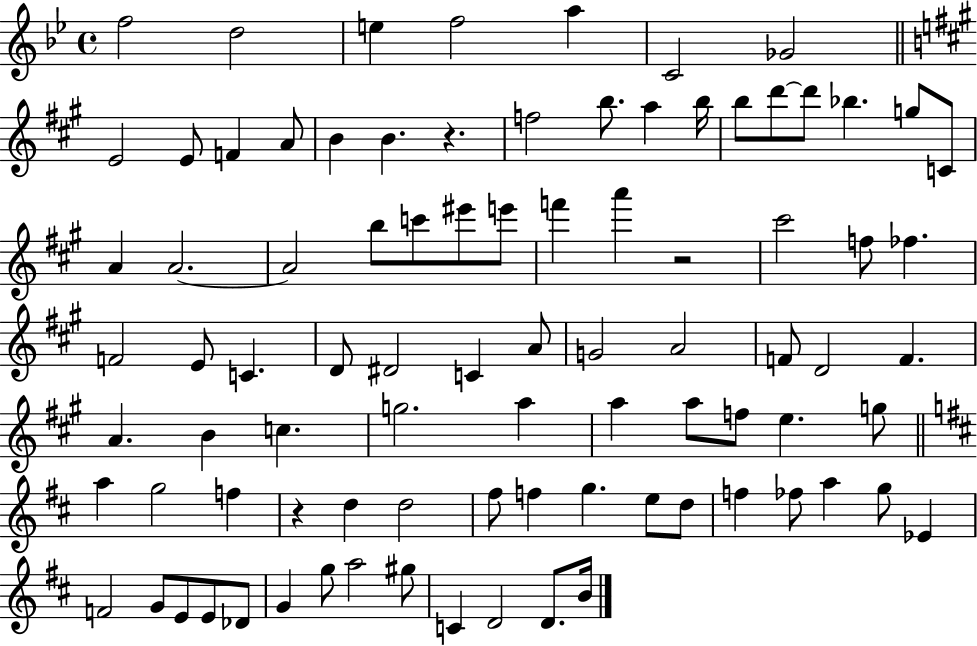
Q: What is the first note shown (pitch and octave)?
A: F5